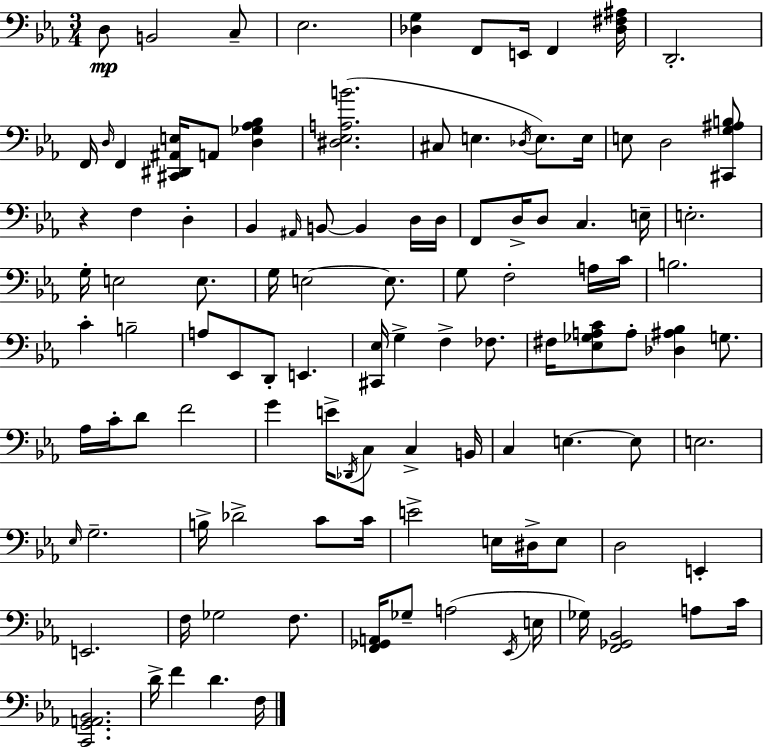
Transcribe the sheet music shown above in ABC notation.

X:1
T:
M:3/4
L:1/8
K:Eb clef=bass
!mp!D, =B,,4 !tenuto!C, | E,6 | [_D,G,]2 F,, =E,,/2 F,,2 [_D,^F,^A,]/2 | .D,,6 |
F,,/2 {D,/2} F,,2 [^C,,^D,,^A,,=E,]/2 =A,, [=D,_G,_A,B,]2 | ([^D,E,=A,=B]6 | ^C, =E,3 {/_D,/2} =E,3/2) =E,/2 | =E, D,4 [^C,,G,^A,=B,] |
z2 F,2 .D,2 | B,,2 {^A,,/2} =B,,- =B,,2 D,/2 D,/2 | F,, !accent!D,/2 D, C,3 !tenuto!=E,/2 | .=E,6 |
.G,/2 =E,4 =E,3/2 | G,/2 =E,4- =E,3/2 | G, .F,4 =A,/2 C/2 | =B,6 |
.C2 !tenuto!=B,4 | =A, E,, .D,, =E,,3 | [^C,,E,]/2 !accent!G,2 !accent!F,2 _F,3/2 | ^F,/2 [E,_G,=A,C] .=A, [_D,^A,B,]2 =G,3/2 |
A,/2 .C/2 D F4 | G2 !accent!=E/2 {/_D,,/2} C, !accent!C,2 =B,,/2 | C,2 =E,3- =E, | =E,6 |
{E,/2} !tenuto!G,6 | !accent!=B,/2 !accent!_D4 C C/2 | !accent!=E4 =E,/2 !accent!^D,/2 =E, | D,4 .=E,,2 |
=E,,6 | F,/2 _G,4 F,3/2 | [F,,_G,,=A,,]/2 !tenuto!_G, (=A,4 {/E,,/2} =E,/2 | _G,/2) [F,,_G,,B,,]4 =A, C/2 |
[C,,G,,=A,,B,,]6 | !accent!D/2 F2 D3 F,/2 |]